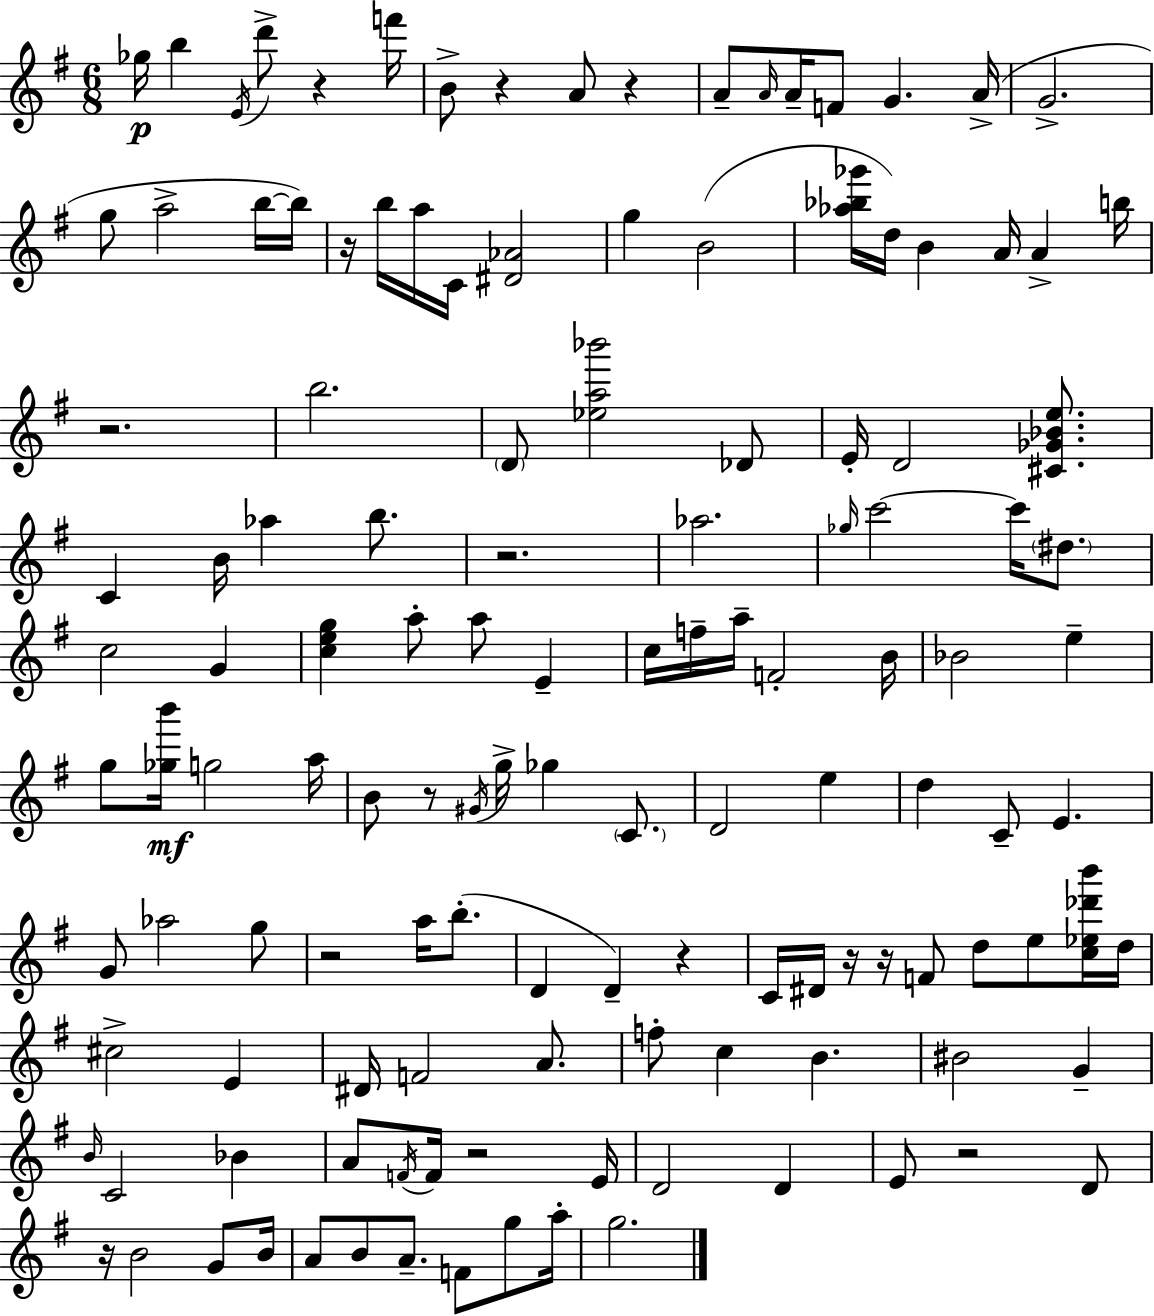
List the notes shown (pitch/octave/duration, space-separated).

Gb5/s B5/q {E4/s} D6/e R/q F6/s B4/e R/q A4/e R/q A4/e {A4/s} A4/s F4/e G4/q. A4/s G4/h. G5/e A5/h B5/s B5/s R/s B5/s A5/s C4/s [D#4,Ab4]/h G5/q B4/h [Ab5,Bb5,Gb6]/s D5/s B4/q A4/s A4/q B5/s R/h. B5/h. D4/e [Eb5,A5,Bb6]/h Db4/e E4/s D4/h [C#4,Gb4,Bb4,E5]/e. C4/q B4/s Ab5/q B5/e. R/h. Ab5/h. {Gb5/s} C6/h C6/s D#5/e. C5/h G4/q [C5,E5,G5]/q A5/e A5/e E4/q C5/s F5/s A5/s F4/h B4/s Bb4/h E5/q G5/e [Gb5,B6]/s G5/h A5/s B4/e R/e {G#4/s} G5/s Gb5/q C4/e. D4/h E5/q D5/q C4/e E4/q. G4/e Ab5/h G5/e R/h A5/s B5/e. D4/q D4/q R/q C4/s D#4/s R/s R/s F4/e D5/e E5/e [C5,Eb5,Db6,B6]/s D5/s C#5/h E4/q D#4/s F4/h A4/e. F5/e C5/q B4/q. B#4/h G4/q {B4/s} C4/h Bb4/q A4/e {F4/s} F4/s R/h E4/s D4/h D4/q E4/e R/h D4/e R/s B4/h G4/e B4/s A4/e B4/e A4/e. F4/e G5/e A5/s G5/h.